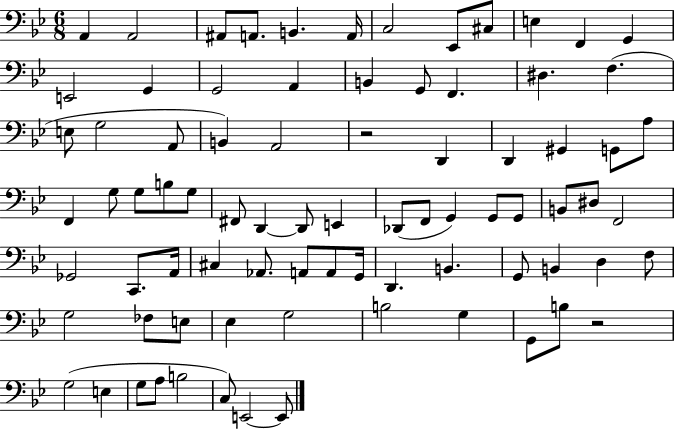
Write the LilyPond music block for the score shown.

{
  \clef bass
  \numericTimeSignature
  \time 6/8
  \key bes \major
  a,4 a,2 | ais,8 a,8. b,4. a,16 | c2 ees,8 cis8 | e4 f,4 g,4 | \break e,2 g,4 | g,2 a,4 | b,4 g,8 f,4. | dis4. f4.( | \break e8 g2 a,8 | b,4) a,2 | r2 d,4 | d,4 gis,4 g,8 a8 | \break f,4 g8 g8 b8 g8 | fis,8 d,4~ d,8 e,4 | des,8( f,8 g,4) g,8 g,8 | b,8 dis8 f,2 | \break ges,2 c,8. a,16 | cis4 aes,8. a,8 a,8 g,16 | d,4. b,4. | g,8 b,4 d4 f8 | \break g2 fes8 e8 | ees4 g2 | b2 g4 | g,8 b8 r2 | \break g2( e4 | g8 a8 b2 | c8) e,2~ e,8 | \bar "|."
}